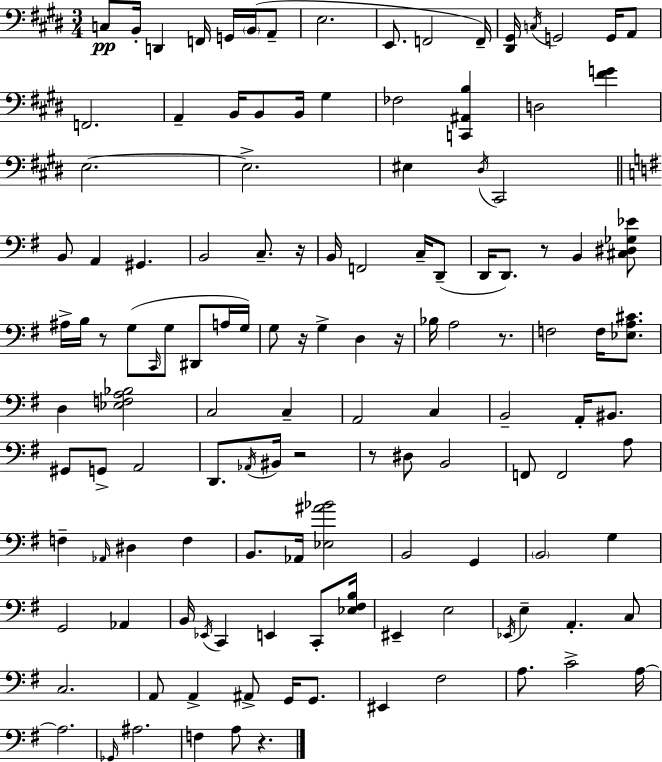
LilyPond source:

{
  \clef bass
  \numericTimeSignature
  \time 3/4
  \key e \major
  c8\pp b,16-. d,4 f,16 g,16 \parenthesize b,16( a,8-- | e2. | e,8. f,2 f,16--) | <dis, gis,>16 \acciaccatura { c16 } g,2 g,16 a,8 | \break f,2. | a,4-- b,16 b,8 b,16 gis4 | fes2 <c, ais, b>4 | d2 <fis' g'>4 | \break e2.~ | e2.-> | eis4 \acciaccatura { dis16 } cis,2 | \bar "||" \break \key e \minor b,8 a,4 gis,4. | b,2 c8.-- r16 | b,16 f,2 c16-- d,8--( | d,16 d,8.) r8 b,4 <cis dis ges ees'>8 | \break ais16-> b16 r8 g8( \grace { c,16 } g8 dis,8 a16 g16) | g8 r16 g4-> d4 r16 | bes16 a2 r8. | f2 f16 <ees a cis'>8. | \break d4 <ees f a bes>2 | c2 c4-- | a,2 c4 | b,2-- a,16-. bis,8. | \break gis,8 g,8-> a,2 | d,8. \acciaccatura { aes,16 } bis,16 r2 | r8 dis8 b,2 | f,8 f,2 a8 | \break f4-- \grace { aes,16 } dis4 f4 | b,8. aes,16 <ees ais' bes'>2 | b,2 g,4 | \parenthesize b,2 g4 | \break g,2 aes,4 | b,16 \acciaccatura { ees,16 } c,4 e,4 c,8-. <ees fis b>16 | eis,4-- e2 | \acciaccatura { ees,16 } e4-- a,4.-. c8 | \break c2. | a,8 a,4-> ais,8-> g,16 g,8. | eis,4 fis2 | a8. c'2-> a16~ | \break a2. | \grace { ges,16 } ais2. | f4 a8 r4. | \bar "|."
}